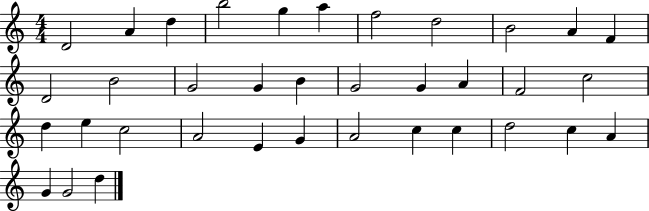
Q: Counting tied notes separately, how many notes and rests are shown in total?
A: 36